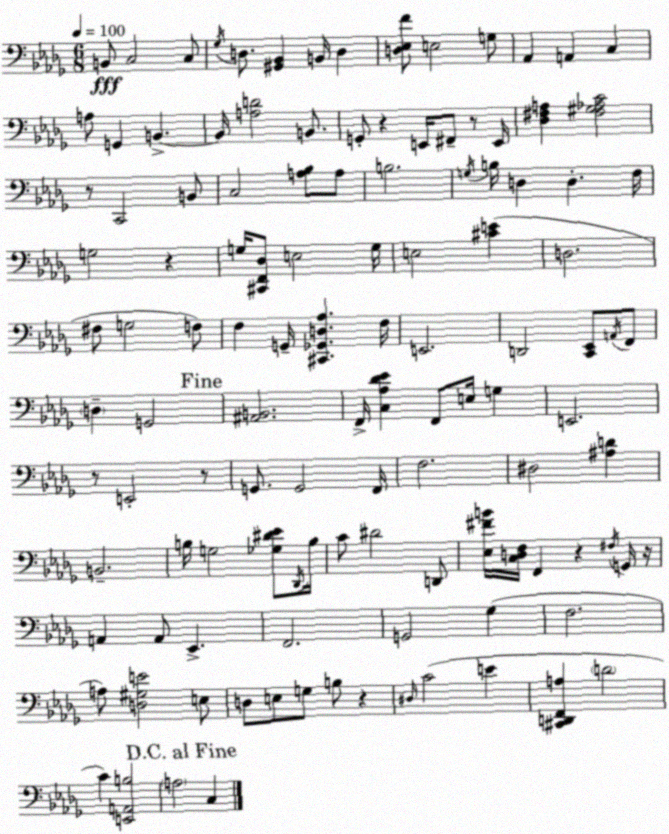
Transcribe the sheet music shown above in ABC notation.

X:1
T:
M:6/8
L:1/8
Q:1/4=100
K:Bbm clef=bass
!fff!=B,, C,4 C, | {/G,/2} =D,3/2 [^G,,B,,]2 =B,,/2 =D,2 | [=D,E,F] =E,4 =G, | A,,2 =A,,2 C,2 |
=A, =G,,2 !accent!=B,,3- | =B,,/2 [=A,=D]4 =B,,3/2 | .=G,, z2 =E,,/2 !tenuto!^F,, z =E,,/2 | [D,^F,=A,]2 [^F,^G,_A,C]4 |
z C,,4 =B,, | C,4 [=A,B,] =A, | =B,6 | {/=G,/2} =B,/2 =D,2 .=D,3 F,/2 |
=G,4 z2 | =G,/2 [^C,,F,,D,] =E,4 =G,/2 | =E,4 ([^C=E]2 | =D,6 |
^F, =G,4 =F,) | F,2 !tenuto!=G,,/2 [^C,,_G,,=D,A,]3 F,/2 | =E,,6 | =D,,4 [C,,E,,] {/=A,,/2} F,, |
!tenuto!=D,2 =G,,4 "^Fine"| [^A,,=B,,]6 | !accent!F,,/2 [C,A,DE]2 F,, =E,/2 =G,2 | =E,,6 |
z .=E,,4 z | =G,,3/2 =G,,4 F,,/2 | F,6 | ^D,4 [^A,=D]2 |
!tenuto!=B,,6 | =B,/2 =G,4 [_G,^DE] {/_D,,/2} =B,/2 | C ^D4 =D,, | [E,^F=B]/2 [C,=D,=F,]/2 =F,,2 z2 {/^F,/2} =G,,/2 z/2 |
=A,,2 =A,, !accent!E,,3 | F,,6 | =G,,4 (_G,2 | F,6 |
=A,) [=D,^G,=E]4 =E, | =D, =E, =G, =B, z2 | {^D,/2} (C4 =E2 | [^C,,=D,,F,,=A,]2 =D4 |
C2) [=E,,=A,,=B,]4 | =A,4 C,2 "^D.C. al Fine"|]